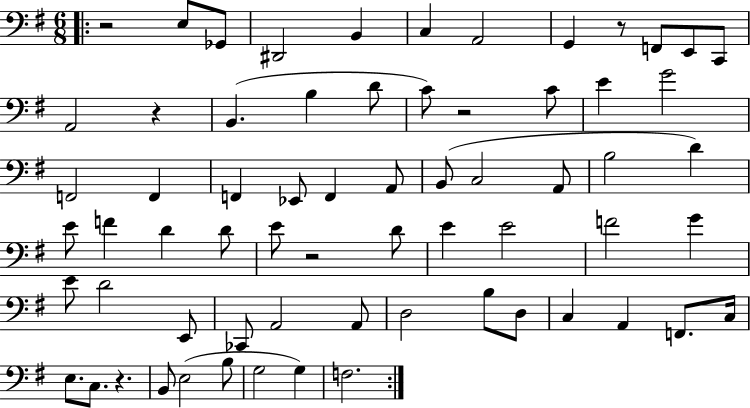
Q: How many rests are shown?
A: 6